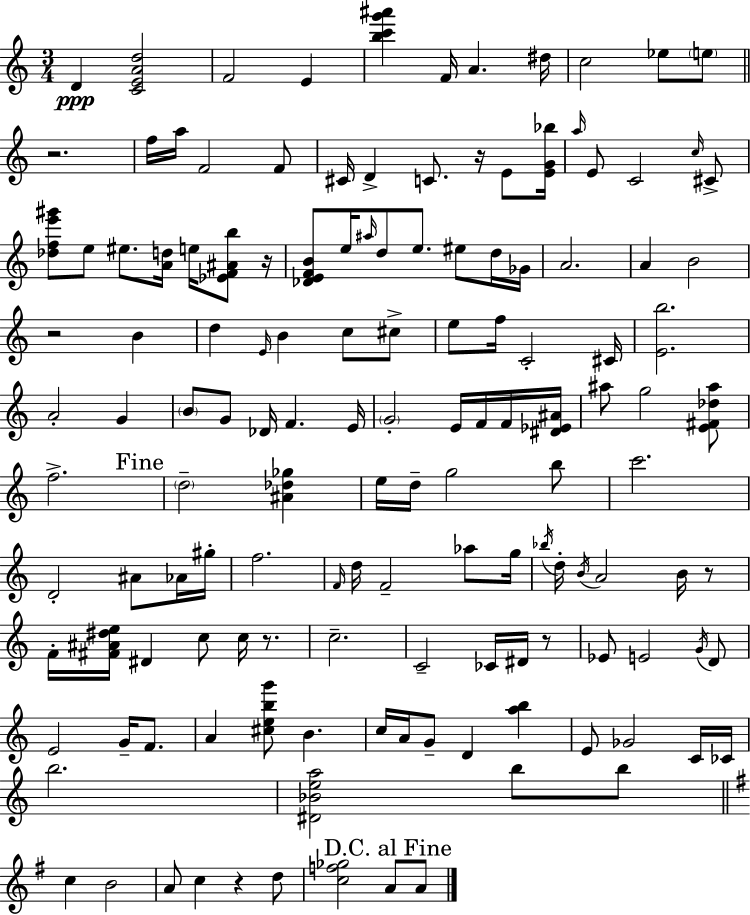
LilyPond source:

{
  \clef treble
  \numericTimeSignature
  \time 3/4
  \key c \major
  d'4\ppp <c' e' a' d''>2 | f'2 e'4 | <b'' c''' g''' ais'''>4 f'16 a'4. dis''16 | c''2 ees''8 \parenthesize e''8 | \break \bar "||" \break \key a \minor r2. | f''16 a''16 f'2 f'8 | cis'16 d'4-> c'8. r16 e'8 <e' g' bes''>16 | \grace { a''16 } e'8 c'2 \grace { c''16 } cis'8-> | \break <des'' f'' e''' gis'''>8 e''8 eis''8. <a' d''>16 e''16 <ees' f' ais' b''>8 r16 | <des' e' f' b'>8 e''16 \grace { ais''16 } d''8 e''8. eis''8 d''16 ges'16 | a'2. | a'4 b'2 | \break r2 b'4 | d''4 \grace { e'16 } b'4 c''8 cis''8-> | e''8 f''16 c'2-. cis'16 | <e' b''>2. | \break a'2-. g'4 | \parenthesize b'8 g'8 des'16 f'4. e'16 | \parenthesize g'2-. e'16 f'16 f'16 <dis' ees' ais'>16 | ais''8 g''2 <e' fis' des'' ais''>8 | \break f''2.-> | \once \override Score.RehearsalMark.break-visibility = #begin-of-line-invisible \once \override Score.RehearsalMark.self-alignment-X = #RIGHT \mark "Fine" \parenthesize d''2-- <ais' des'' ges''>4 | e''16 d''16-- g''2 b''8 | c'''2. | \break d'2-. ais'8 aes'16 gis''16-. | f''2. | \grace { f'16 } d''16 f'2-- aes''8 g''16 | \acciaccatura { bes''16 } d''16-. \acciaccatura { b'16 } a'2 b'16 r8 | \break f'16-. <fis' ais' dis'' e''>16 dis'4 c''8 c''16 r8. | c''2.-- | c'2-- ces'16 dis'16 r8 | ees'8 e'2 \acciaccatura { g'16 } d'8 | \break e'2 g'16-- f'8. | a'4 <cis'' e'' b'' g'''>8 b'4. | c''16 a'16 g'8-- d'4 <a'' b''>4 | e'8 ges'2 c'16 ces'16 | \break b''2. | <dis' bes' e'' a''>2 b''8 b''8 | \bar "||" \break \key g \major c''4 b'2 | a'8 c''4 r4 d''8 | <c'' f'' ges''>2 a'8 a'8 | \once \override Score.RehearsalMark.break-visibility = #begin-of-line-invisible \once \override Score.RehearsalMark.self-alignment-X = #RIGHT \mark "D.C. al Fine" \bar "|."
}